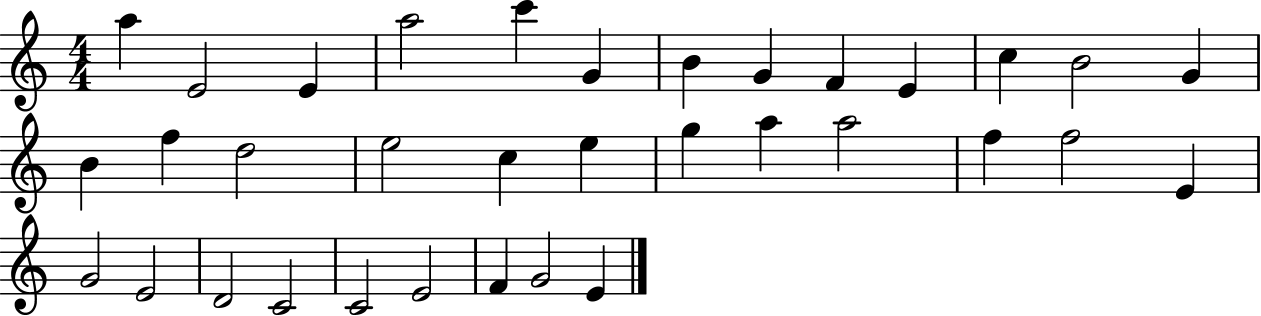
A5/q E4/h E4/q A5/h C6/q G4/q B4/q G4/q F4/q E4/q C5/q B4/h G4/q B4/q F5/q D5/h E5/h C5/q E5/q G5/q A5/q A5/h F5/q F5/h E4/q G4/h E4/h D4/h C4/h C4/h E4/h F4/q G4/h E4/q